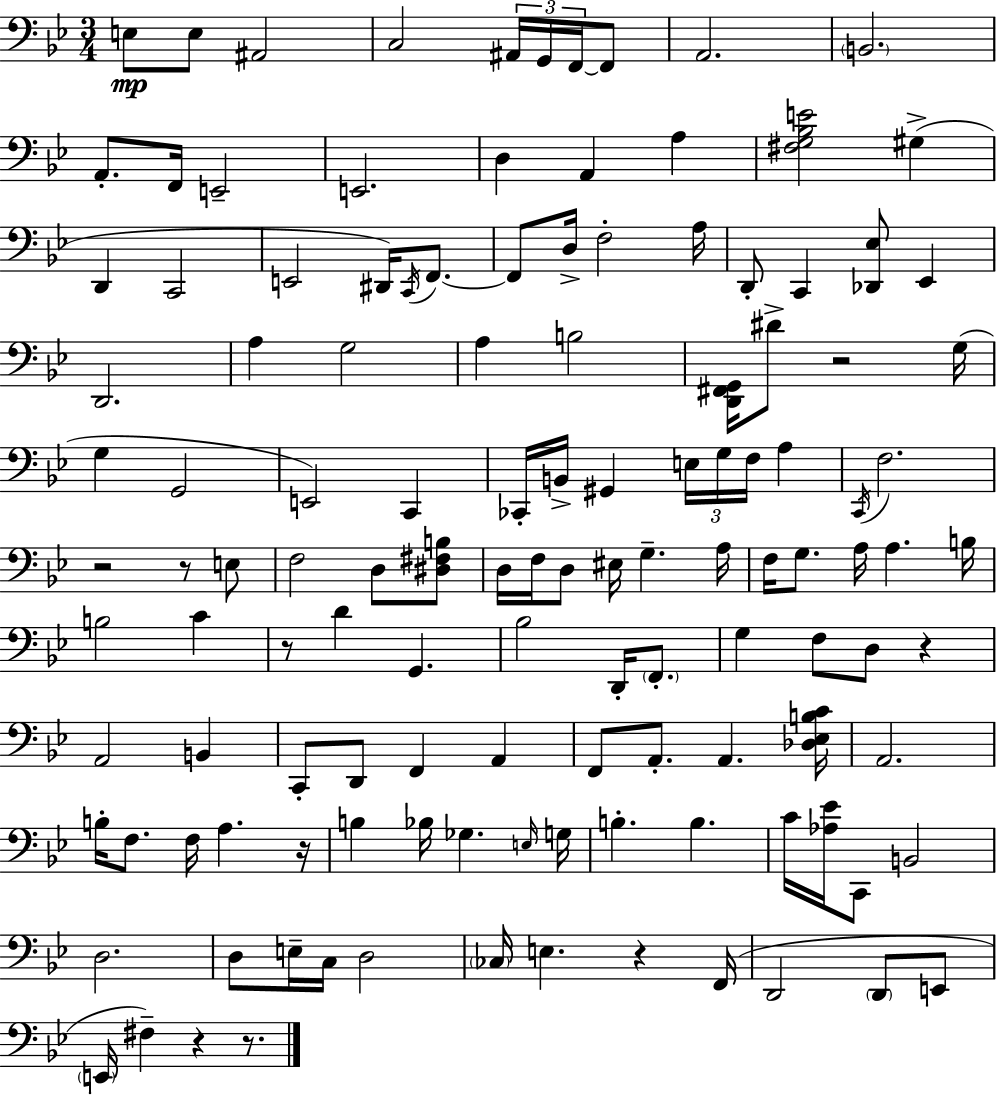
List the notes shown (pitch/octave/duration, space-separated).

E3/e E3/e A#2/h C3/h 3(A#2/s G2/s F2/s) F2/e A2/h. B2/h. A2/e. F2/s E2/h E2/h. D3/q A2/q A3/q [F#3,G3,Bb3,E4]/h G#3/q D2/q C2/h E2/h D#2/s {C2/s} F2/e. F2/e D3/s F3/h A3/s D2/e C2/q [Db2,Eb3]/e Eb2/q D2/h. A3/q G3/h A3/q B3/h [D2,F#2,G2]/s D#4/e R/h G3/s G3/q G2/h E2/h C2/q Cb2/s B2/s G#2/q 3(E3/s G3/s F3/s) A3/q {C2/s} F3/h. R/h R/e E3/e F3/h D3/e [D#3,F#3,B3]/e D3/s F3/s D3/e E#3/s G3/q. A3/s F3/s G3/e. A3/s A3/q. B3/s B3/h C4/q R/e D4/q G2/q. Bb3/h D2/s F2/e. G3/q F3/e D3/e R/q A2/h B2/q C2/e D2/e F2/q A2/q F2/e A2/e. A2/q. [Db3,Eb3,B3,C4]/s A2/h. B3/s F3/e. F3/s A3/q. R/s B3/q Bb3/s Gb3/q. {E3/s} G3/s B3/q. B3/q. C4/s [Ab3,Eb4]/s C2/e B2/h D3/h. D3/e E3/s C3/s D3/h Cb3/s E3/q. R/q F2/s D2/h D2/e E2/e E2/s F#3/q R/q R/e.